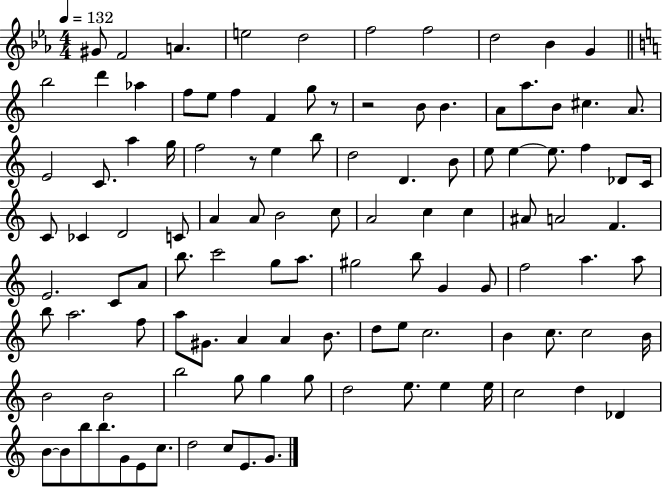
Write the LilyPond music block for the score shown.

{
  \clef treble
  \numericTimeSignature
  \time 4/4
  \key ees \major
  \tempo 4 = 132
  gis'8 f'2 a'4. | e''2 d''2 | f''2 f''2 | d''2 bes'4 g'4 | \break \bar "||" \break \key a \minor b''2 d'''4 aes''4 | f''8 e''8 f''4 f'4 g''8 r8 | r2 b'8 b'4. | a'8 a''8. b'8 cis''4. a'8. | \break e'2 c'8. a''4 g''16 | f''2 r8 e''4 b''8 | d''2 d'4. b'8 | e''8 e''4~ e''8. f''4 des'8 c'16 | \break c'8 ces'4 d'2 c'8 | a'4 a'8 b'2 c''8 | a'2 c''4 c''4 | ais'8 a'2 f'4. | \break e'2. c'8 a'8 | b''8. c'''2 g''8 a''8. | gis''2 b''8 g'4 g'8 | f''2 a''4. a''8 | \break b''8 a''2. f''8 | a''8 gis'8. a'4 a'4 b'8. | d''8 e''8 c''2. | b'4 c''8. c''2 b'16 | \break b'2 b'2 | b''2 g''8 g''4 g''8 | d''2 e''8. e''4 e''16 | c''2 d''4 des'4 | \break b'8~ b'8 b''8 b''8. g'8 e'8 c''8. | d''2 c''8 e'8. g'8. | \bar "|."
}